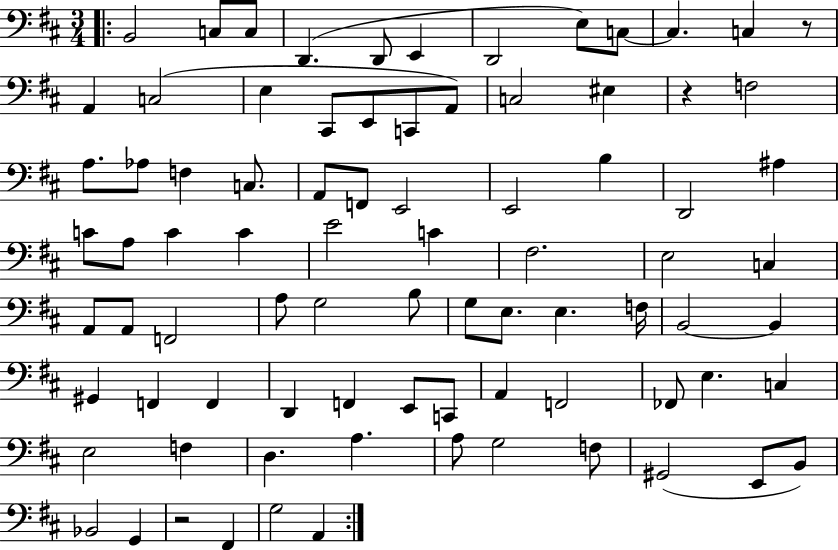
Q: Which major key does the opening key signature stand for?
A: D major